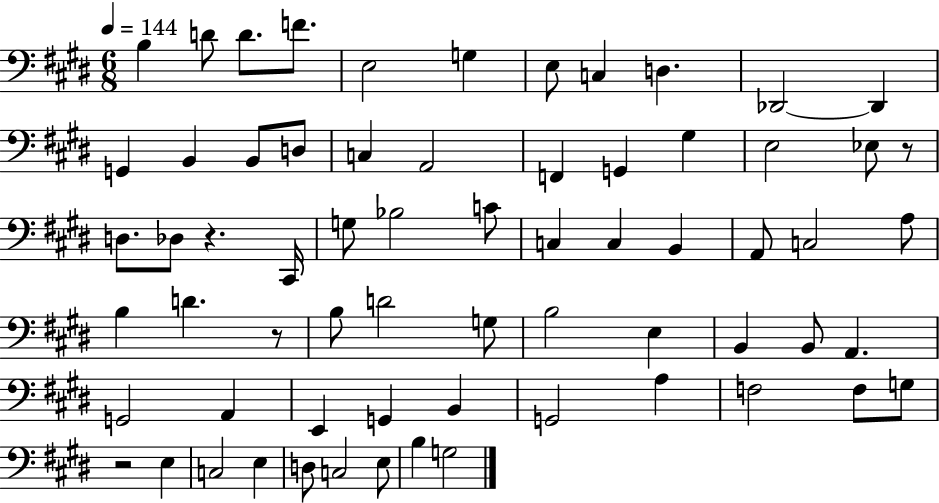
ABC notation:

X:1
T:
M:6/8
L:1/8
Q:1/4=144
K:E clef=bass
B,2 =D =D3/2 =F3/2 | E,4 =G,2 | E, =C,2 =D,3 | _D,,4- _D,,2 |
=G,,2 B,,2 B,, =D, | =C,2 A,,4 | =F,,2 =G,,2 ^G,2 | E,4 _E, z |
=D,3/2 _D, z3 C,,/2 | =G, _B,4 =C | =C,2 =C,2 B,,2 | A,, =C,4 A, |
B,2 =D3 z | B, =D4 =G, | B,4 E,2 | B,,2 B,, A,,3 |
=G,,4 A,,2 | E,,2 =G,,2 B,,2 | =G,,4 A,2 | =F,4 =F, =G, |
z4 E,2 | =C,4 E,2 | =D, =C,4 E, | B,2 =G,4 |]